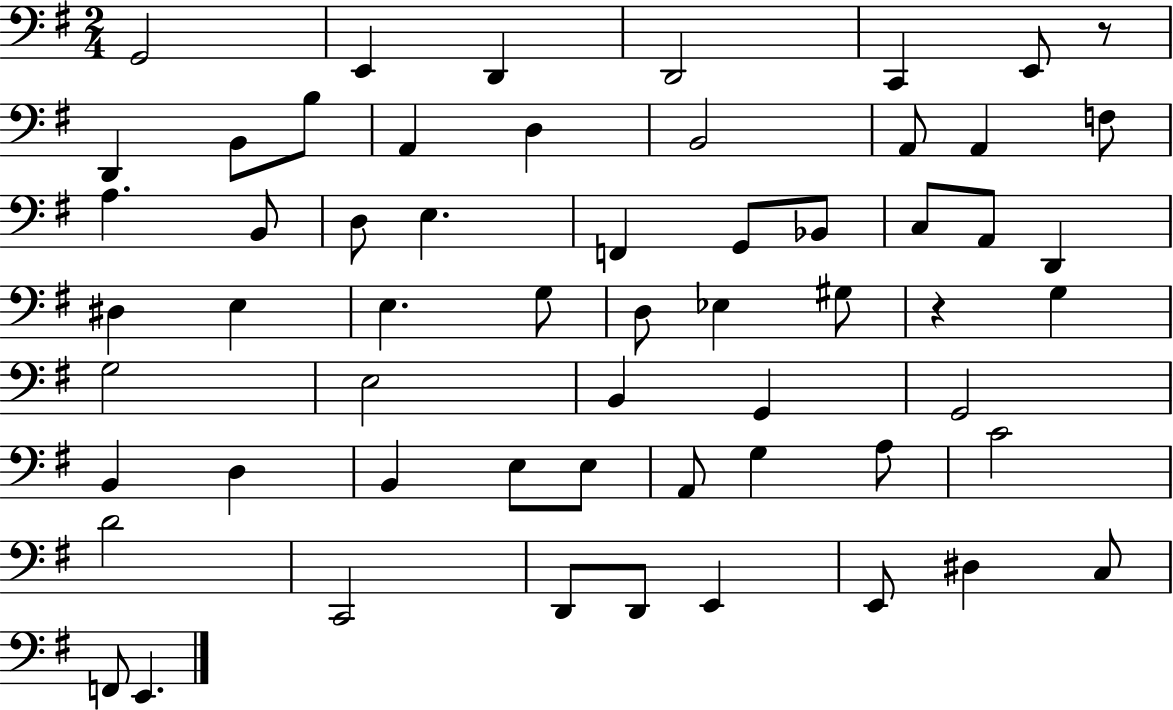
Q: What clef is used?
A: bass